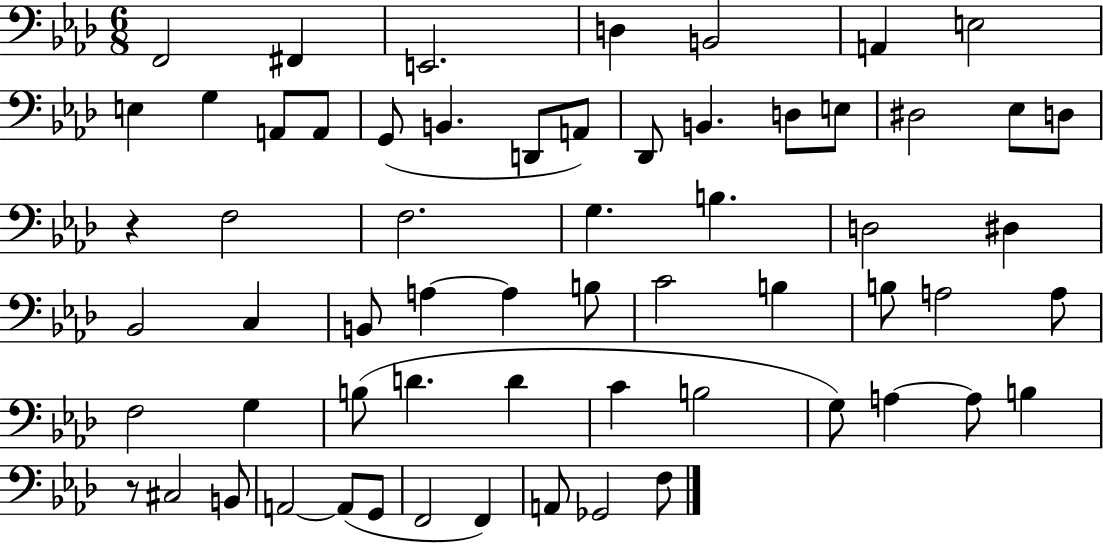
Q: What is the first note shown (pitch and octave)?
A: F2